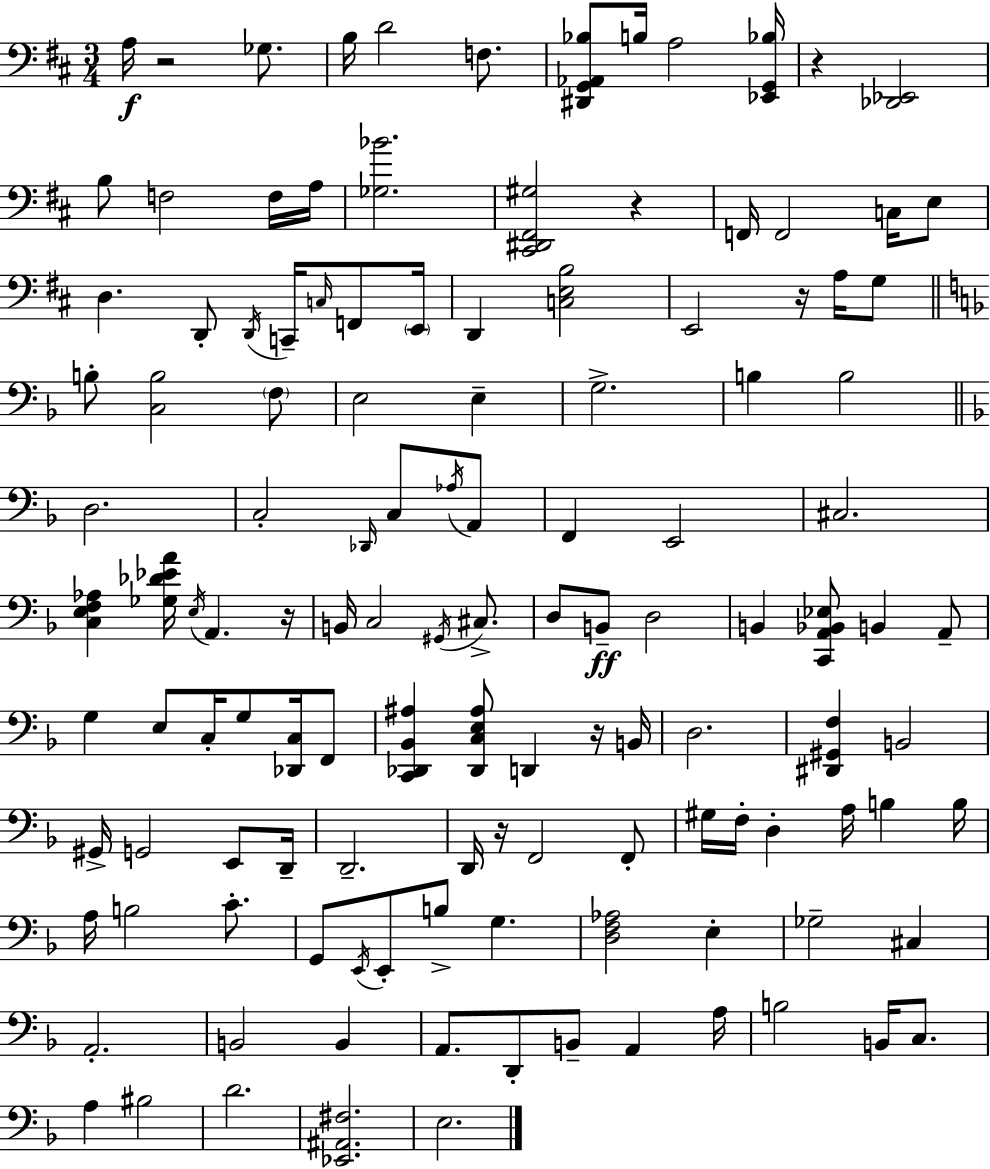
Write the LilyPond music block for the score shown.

{
  \clef bass
  \numericTimeSignature
  \time 3/4
  \key d \major
  a16\f r2 ges8. | b16 d'2 f8. | <dis, g, aes, bes>8 b16 a2 <ees, g, bes>16 | r4 <des, ees,>2 | \break b8 f2 f16 a16 | <ges bes'>2. | <cis, dis, fis, gis>2 r4 | f,16 f,2 c16 e8 | \break d4. d,8-. \acciaccatura { d,16 } c,16-- \grace { c16 } f,8 \parenthesize e,16 | d,4 <c e b>2 | e,2 r16 a16 g8 | \bar "||" \break \key f \major b8-. <c b>2 \parenthesize f8 | e2 e4-- | g2.-> | b4 b2 | \break \bar "||" \break \key d \minor d2. | c2-. \grace { des,16 } c8 \acciaccatura { aes16 } a,8 | f,4 e,2 | cis2. | \break <c e f aes>4 <ges des' ees' a'>16 \acciaccatura { e16 } a,4. r16 | b,16 c2 \acciaccatura { gis,16 } cis8.-> | d8 b,8--\ff d2 | b,4 <c, a, bes, ees>8 b,4 a,8-- | \break g4 e8 c16-. g8 <des, c>16 f,8 | <c, des, bes, ais>4 <des, c e ais>8 d,4 r16 b,16 | d2. | <dis, gis, f>4 b,2 | \break gis,16-> g,2 e,8 d,16-- | d,2.-- | d,16 r16 f,2 f,8-. | gis16 f16-. d4-. a16 b4 b16 | \break a16 b2 c'8.-. | g,8 \acciaccatura { e,16 } e,8-. b8-> g4. | <d f aes>2 e4-. | ges2-- cis4 | \break a,2.-. | b,2 b,4 | a,8. d,8-. b,8-- a,4 a16 | b2 b,16 c8. | \break a4 bis2 | d'2. | <ees, ais, fis>2. | e2. | \break \bar "|."
}